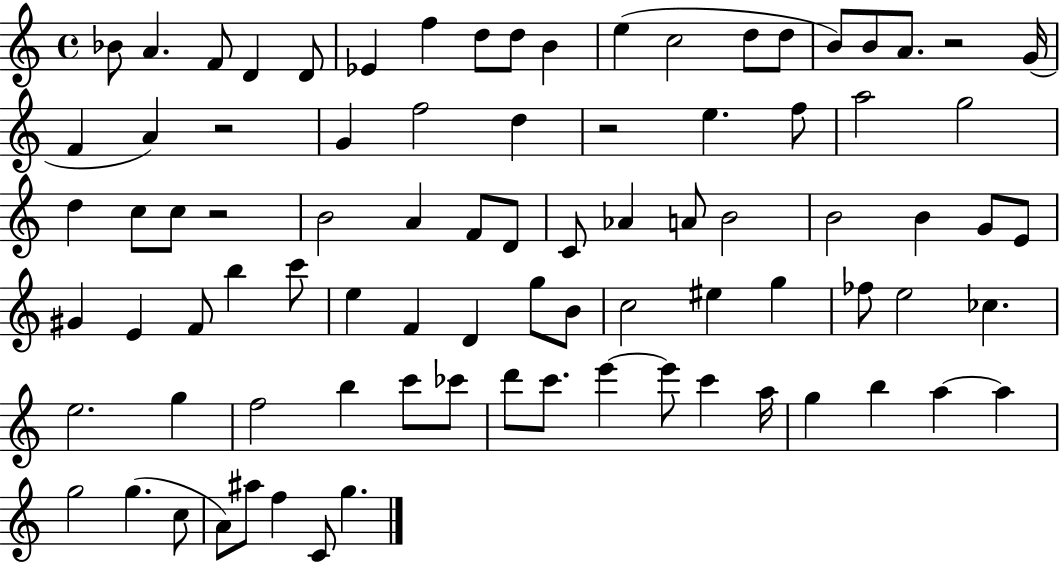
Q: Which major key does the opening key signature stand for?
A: C major